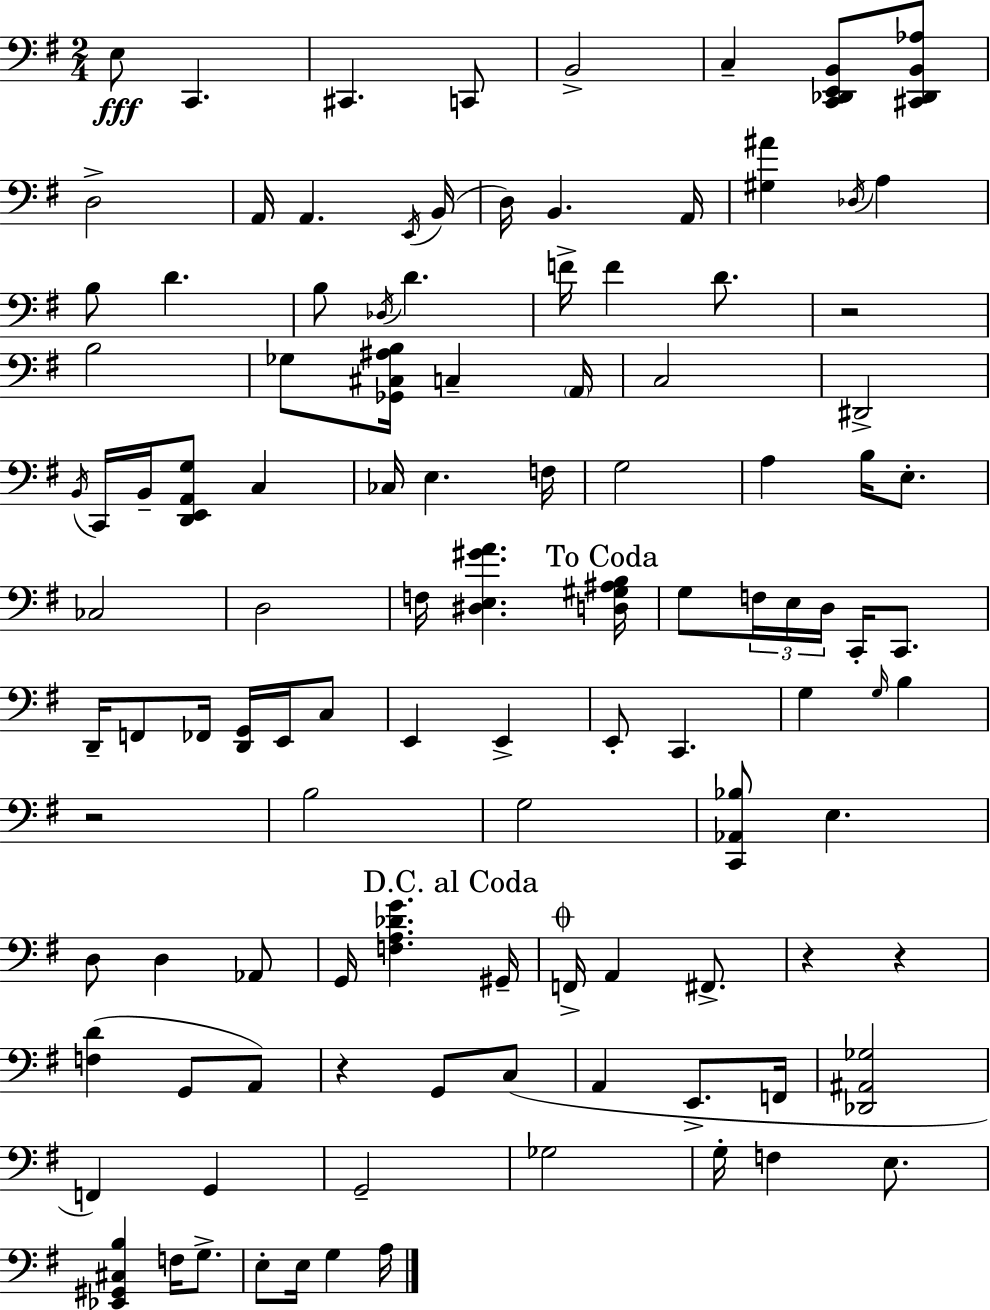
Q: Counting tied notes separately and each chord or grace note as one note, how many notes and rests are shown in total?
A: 111